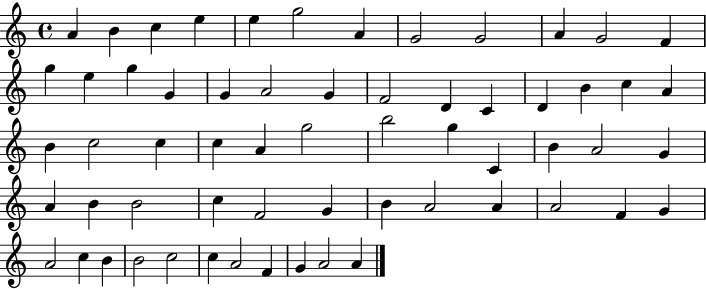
{
  \clef treble
  \time 4/4
  \defaultTimeSignature
  \key c \major
  a'4 b'4 c''4 e''4 | e''4 g''2 a'4 | g'2 g'2 | a'4 g'2 f'4 | \break g''4 e''4 g''4 g'4 | g'4 a'2 g'4 | f'2 d'4 c'4 | d'4 b'4 c''4 a'4 | \break b'4 c''2 c''4 | c''4 a'4 g''2 | b''2 g''4 c'4 | b'4 a'2 g'4 | \break a'4 b'4 b'2 | c''4 f'2 g'4 | b'4 a'2 a'4 | a'2 f'4 g'4 | \break a'2 c''4 b'4 | b'2 c''2 | c''4 a'2 f'4 | g'4 a'2 a'4 | \break \bar "|."
}